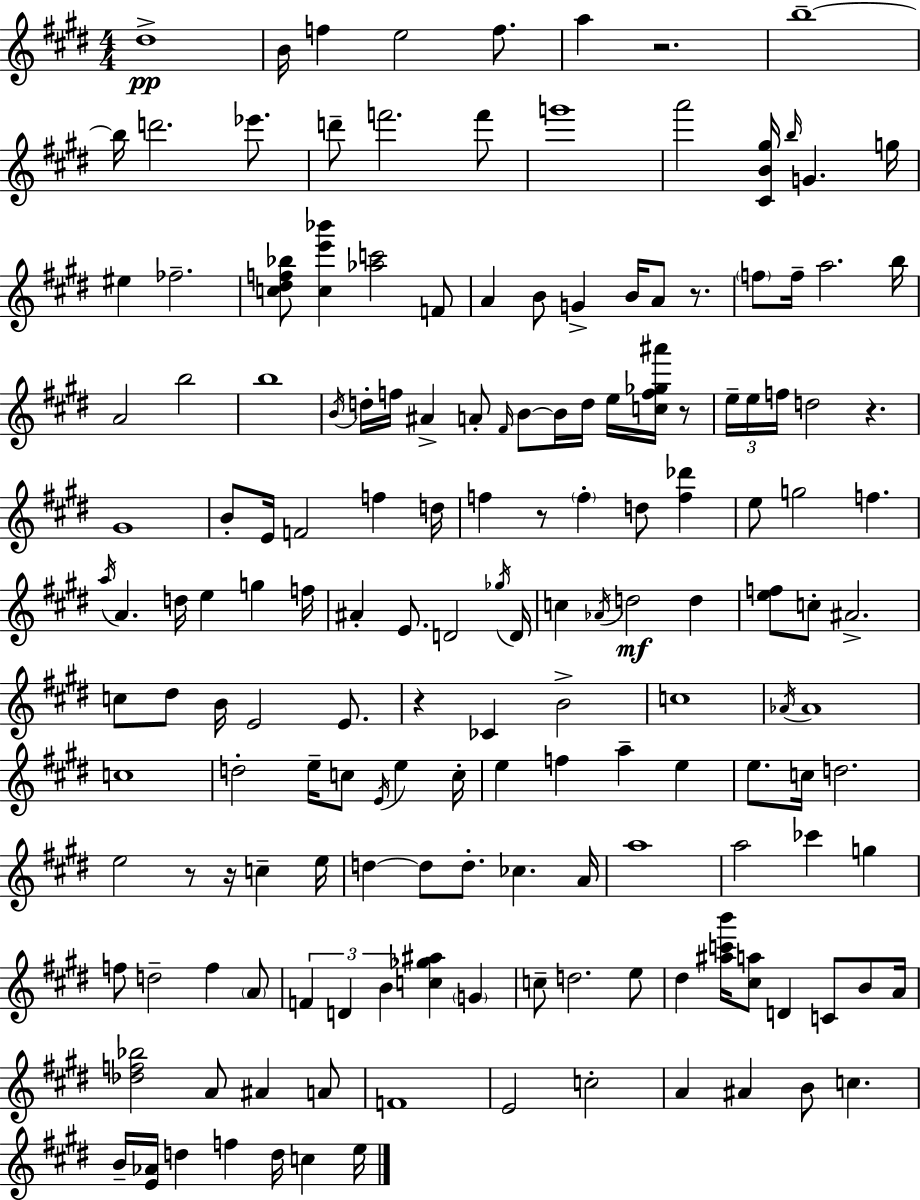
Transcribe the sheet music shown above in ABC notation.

X:1
T:
M:4/4
L:1/8
K:E
!pp!!accent!d8 | B/2 =f2 e4 =f3/2 | a2 z6 | !tenuto!b8- |
b/2 =d'6 _e'3/2 | !tenuto!=d' =f'6 =f' | =g'8 | a'4 [CBg]/2 {b/2} =G3 =g/2 |
^e2 !tenuto!_f6 | [=cd=f_b] [=ce'_b']2 [_a=c']4 =F | A2 B !accent!=G2 B/2 A z3/2 | =f !tenuto!=f/2 a6 b/2 |
A4 b4 | b8 | {/B/2} .=d/2 =f/2 !accent!^A2 .=A {^F/2} B- B/2 =d/2 e/2 [=c=f_g^a']/2 z | (3!tenuto!e/2 e/2 =f/2 =d4 z3 |
G8 | .B E/2 =F4 =f2 =d/2 | =f2 z .=f2 =d [=f_d']2 | e =g4 =f3 |
{/a/2} A3 =d/2 e2 =g2 =f/2 | .^A2 E3/2 =D4 {/_g/2} =D/2 | =c2 {/_A/2} !mf!=d4 =d2 | [e=f] .=c !accent!^A6 |
=c d B/2 E4 E3/2 | z2 _C2 !accent!B4 | =c8 | {/_A/2} _A8 |
=c8 | .=d4 !tenuto!e/2 =c {/E/2} e2 .=c/2 | e2 =f2 !tenuto!a2 e2 | e3/2 =c/2 =d6 |
e4 z z/2 !tenuto!=c2 e/2 | =d2- =d .=d3/2 _c3 A/2 | a8 | a4 _c'2 =g2 |
=f !tenuto!=d4 =f2 A | (3=F2 =D2 B2 [=c_g^a]2 =G2 | !tenuto!=c =d6 e | d2 [^a=c'b']/2 [^c=a] =D2 =C B =A/2 |
[_d=f_b]4 A ^A2 =A | =F8 | E4 .=c4 | A2 ^A2 B =c3 |
!tenuto!B/2 [E_A]/2 =d2 =f2 =d/2 =c2 e/2 |]